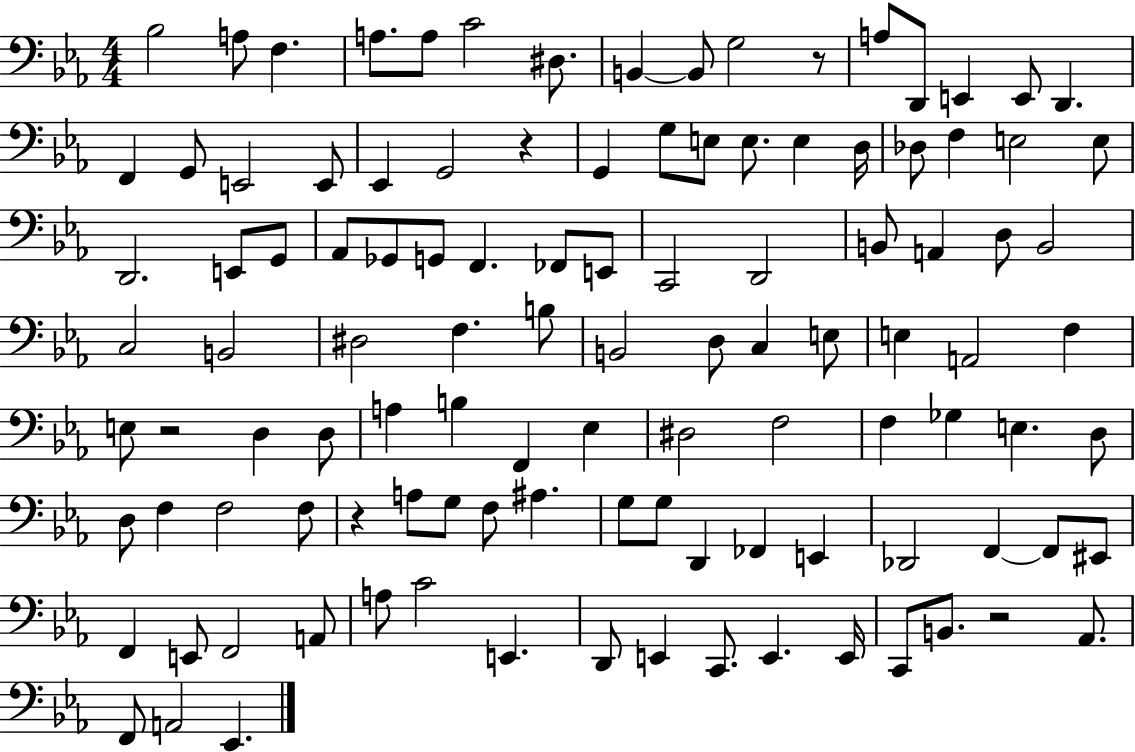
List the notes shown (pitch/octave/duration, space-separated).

Bb3/h A3/e F3/q. A3/e. A3/e C4/h D#3/e. B2/q B2/e G3/h R/e A3/e D2/e E2/q E2/e D2/q. F2/q G2/e E2/h E2/e Eb2/q G2/h R/q G2/q G3/e E3/e E3/e. E3/q D3/s Db3/e F3/q E3/h E3/e D2/h. E2/e G2/e Ab2/e Gb2/e G2/e F2/q. Fb2/e E2/e C2/h D2/h B2/e A2/q D3/e B2/h C3/h B2/h D#3/h F3/q. B3/e B2/h D3/e C3/q E3/e E3/q A2/h F3/q E3/e R/h D3/q D3/e A3/q B3/q F2/q Eb3/q D#3/h F3/h F3/q Gb3/q E3/q. D3/e D3/e F3/q F3/h F3/e R/q A3/e G3/e F3/e A#3/q. G3/e G3/e D2/q Fb2/q E2/q Db2/h F2/q F2/e E#2/e F2/q E2/e F2/h A2/e A3/e C4/h E2/q. D2/e E2/q C2/e. E2/q. E2/s C2/e B2/e. R/h Ab2/e. F2/e A2/h Eb2/q.